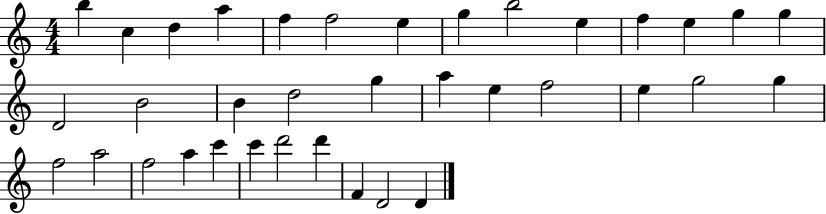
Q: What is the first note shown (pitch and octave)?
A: B5